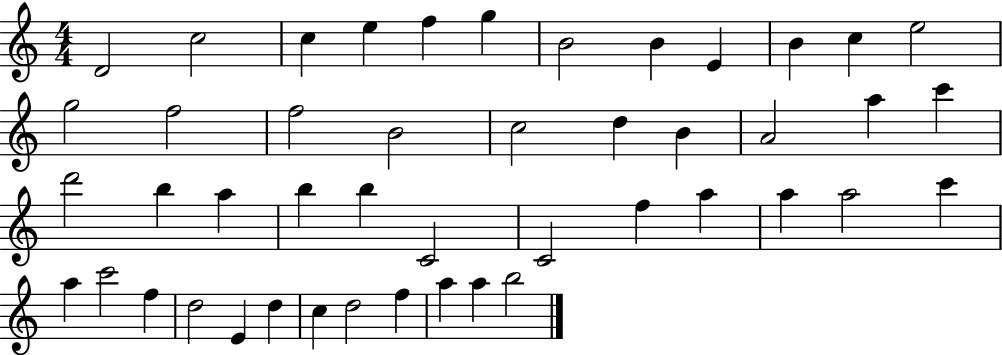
{
  \clef treble
  \numericTimeSignature
  \time 4/4
  \key c \major
  d'2 c''2 | c''4 e''4 f''4 g''4 | b'2 b'4 e'4 | b'4 c''4 e''2 | \break g''2 f''2 | f''2 b'2 | c''2 d''4 b'4 | a'2 a''4 c'''4 | \break d'''2 b''4 a''4 | b''4 b''4 c'2 | c'2 f''4 a''4 | a''4 a''2 c'''4 | \break a''4 c'''2 f''4 | d''2 e'4 d''4 | c''4 d''2 f''4 | a''4 a''4 b''2 | \break \bar "|."
}